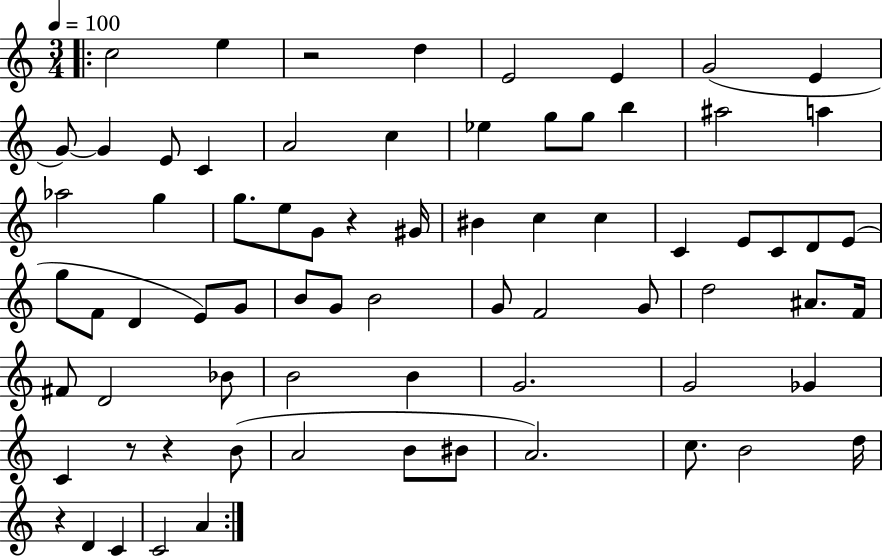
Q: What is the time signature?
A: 3/4